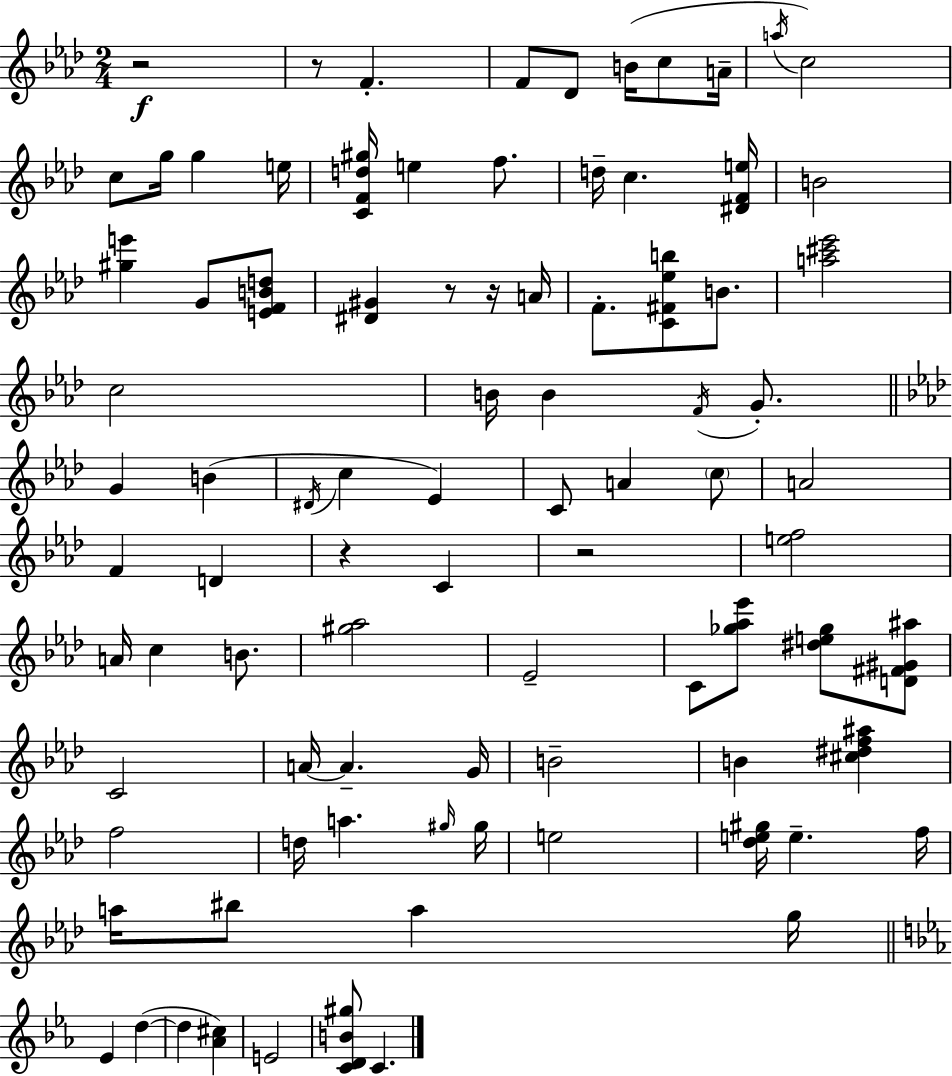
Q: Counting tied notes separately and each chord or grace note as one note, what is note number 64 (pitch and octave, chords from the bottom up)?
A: D5